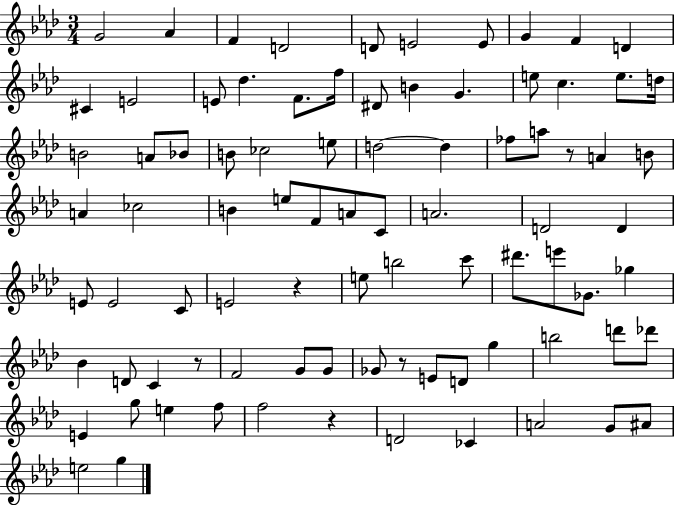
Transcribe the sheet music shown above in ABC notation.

X:1
T:
M:3/4
L:1/8
K:Ab
G4 A2 | F2 =D4 | =D =E4 =E | G2 F2 =D2 |
^C2 =E4 | =E d3 F3/2 f/2 | ^D =B2 G3 | =e c3 =e3/2 =d/2 |
=B4 =A _B | =B _c4 =e | =d4- =d2 | _f =a z =A2 =B |
=A2 _c4 | =B2 =e F =A C | =A6 | =D4 =D2 |
=E =E4 C | =E4 z2 | =e =b4 c' | ^d'3/2 =e' _G3/2 _g2 |
B2 =D C2 z | F4 G G | _G z =E =D =g2 | =b4 =d' _d' |
=E2 g =e2 f | f4 z2 | =D4 _C2 | =A4 G ^A |
=e4 g2 |]